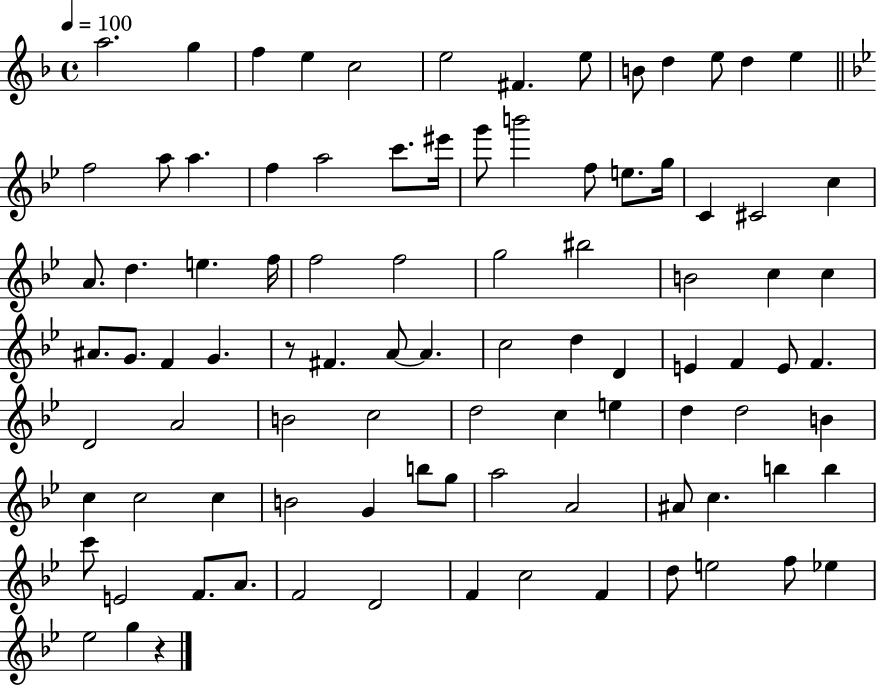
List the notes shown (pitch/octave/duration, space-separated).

A5/h. G5/q F5/q E5/q C5/h E5/h F#4/q. E5/e B4/e D5/q E5/e D5/q E5/q F5/h A5/e A5/q. F5/q A5/h C6/e. E#6/s G6/e B6/h F5/e E5/e. G5/s C4/q C#4/h C5/q A4/e. D5/q. E5/q. F5/s F5/h F5/h G5/h B#5/h B4/h C5/q C5/q A#4/e. G4/e. F4/q G4/q. R/e F#4/q. A4/e A4/q. C5/h D5/q D4/q E4/q F4/q E4/e F4/q. D4/h A4/h B4/h C5/h D5/h C5/q E5/q D5/q D5/h B4/q C5/q C5/h C5/q B4/h G4/q B5/e G5/e A5/h A4/h A#4/e C5/q. B5/q B5/q C6/e E4/h F4/e. A4/e. F4/h D4/h F4/q C5/h F4/q D5/e E5/h F5/e Eb5/q Eb5/h G5/q R/q